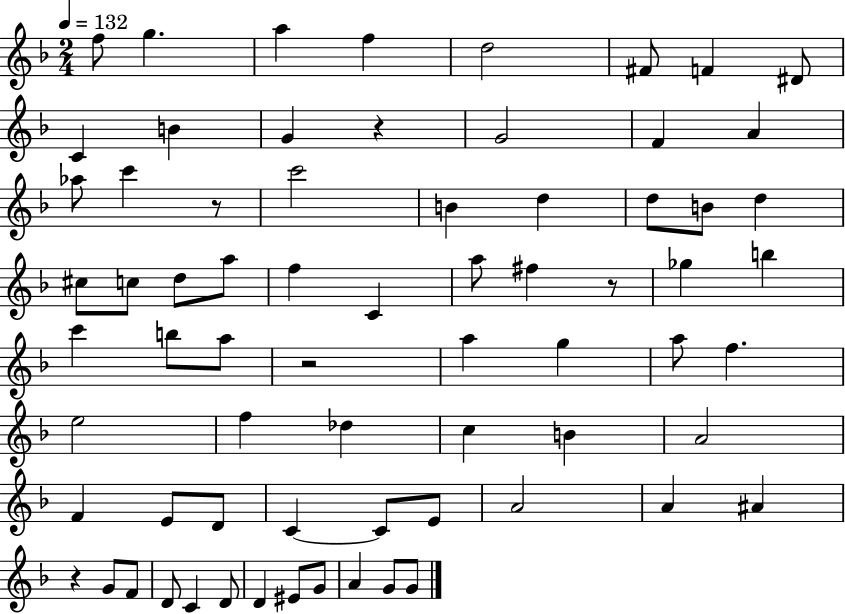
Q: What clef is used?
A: treble